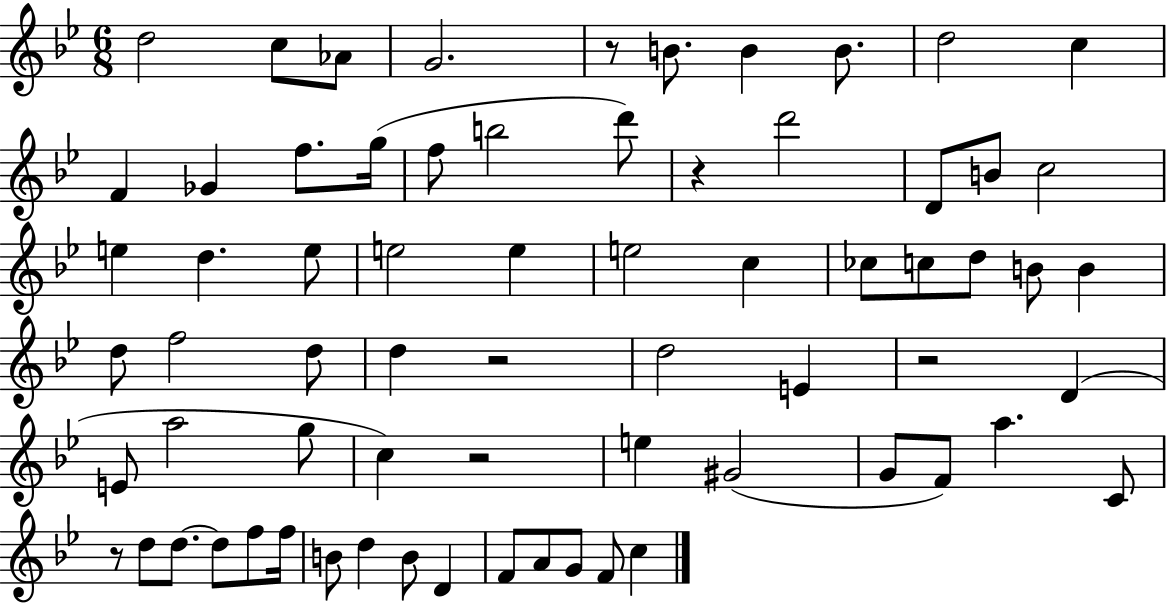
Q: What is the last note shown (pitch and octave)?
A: C5